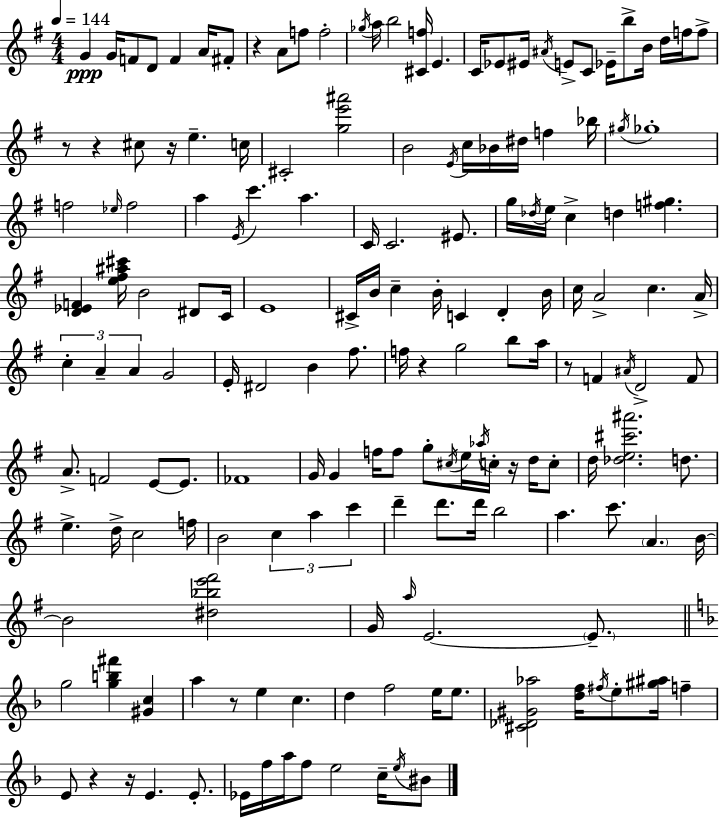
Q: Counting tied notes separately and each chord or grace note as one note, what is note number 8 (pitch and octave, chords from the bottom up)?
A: A4